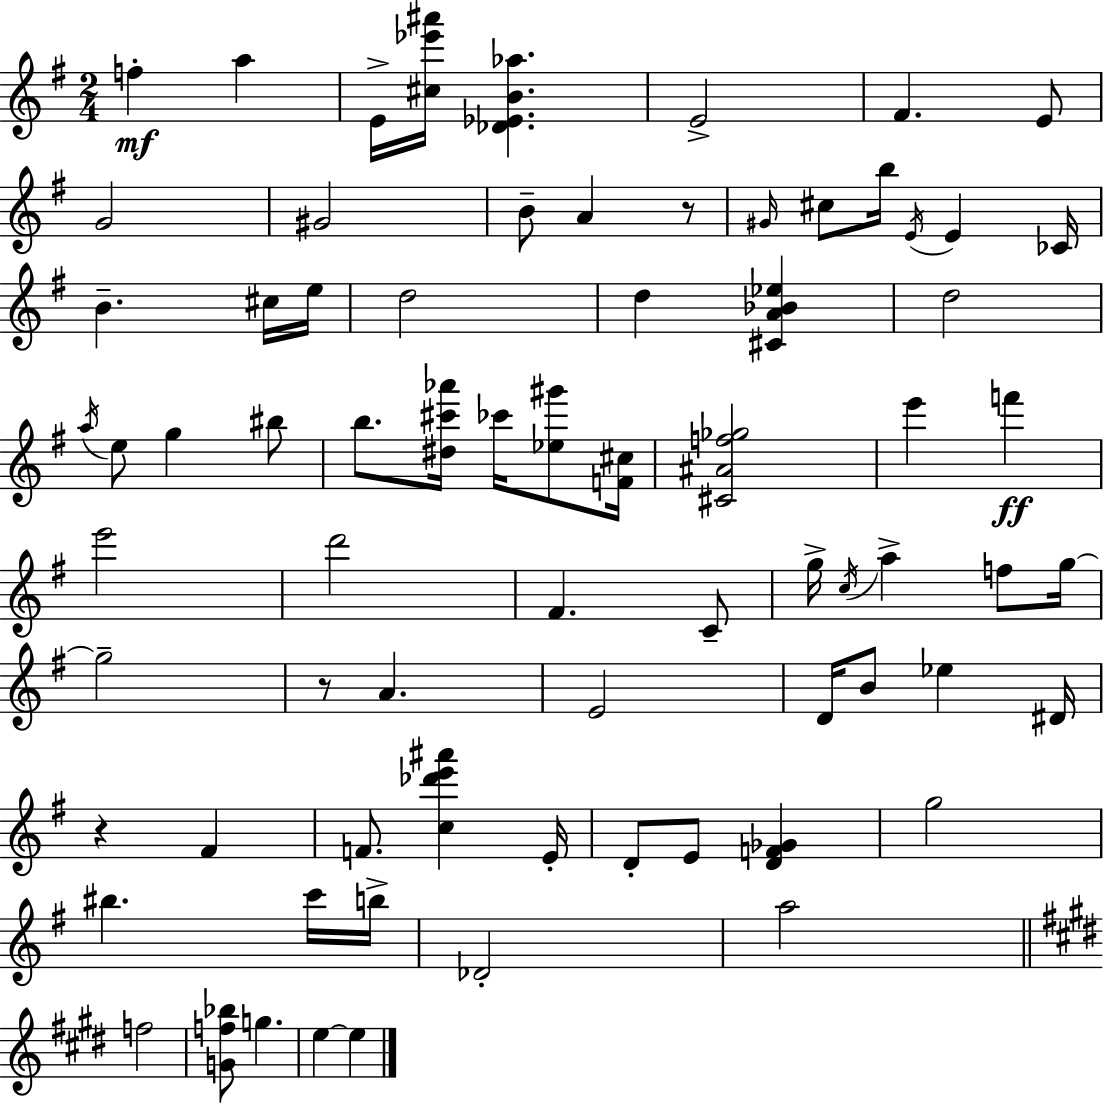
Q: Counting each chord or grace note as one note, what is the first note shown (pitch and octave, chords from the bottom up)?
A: F5